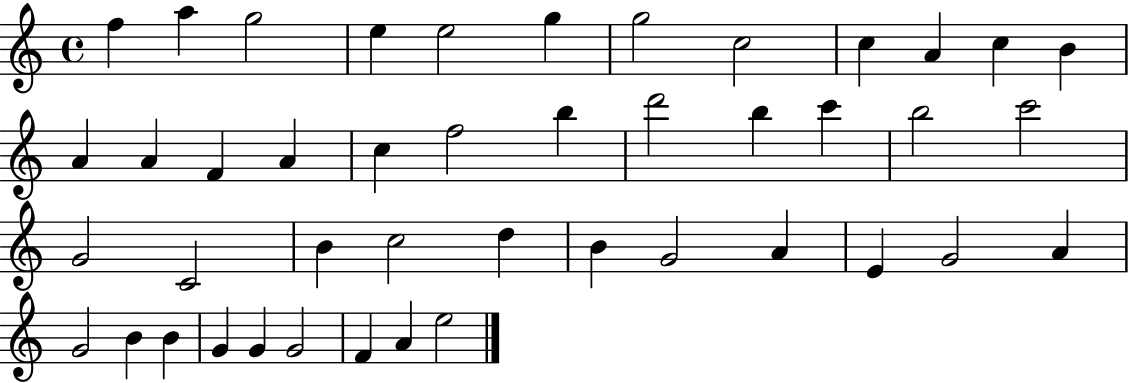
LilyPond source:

{
  \clef treble
  \time 4/4
  \defaultTimeSignature
  \key c \major
  f''4 a''4 g''2 | e''4 e''2 g''4 | g''2 c''2 | c''4 a'4 c''4 b'4 | \break a'4 a'4 f'4 a'4 | c''4 f''2 b''4 | d'''2 b''4 c'''4 | b''2 c'''2 | \break g'2 c'2 | b'4 c''2 d''4 | b'4 g'2 a'4 | e'4 g'2 a'4 | \break g'2 b'4 b'4 | g'4 g'4 g'2 | f'4 a'4 e''2 | \bar "|."
}